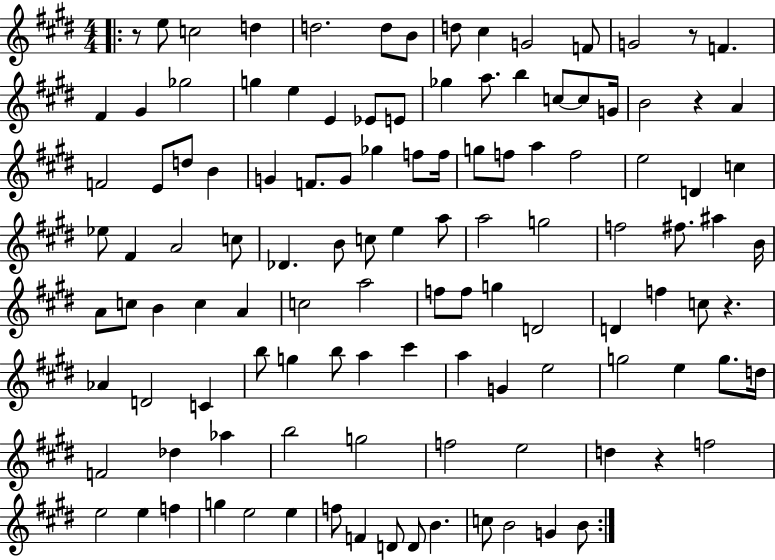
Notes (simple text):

R/e E5/e C5/h D5/q D5/h. D5/e B4/e D5/e C#5/q G4/h F4/e G4/h R/e F4/q. F#4/q G#4/q Gb5/h G5/q E5/q E4/q Eb4/e E4/e Gb5/q A5/e. B5/q C5/e C5/e G4/s B4/h R/q A4/q F4/h E4/e D5/e B4/q G4/q F4/e. G4/e Gb5/q F5/e F5/s G5/e F5/e A5/q F5/h E5/h D4/q C5/q Eb5/e F#4/q A4/h C5/e Db4/q. B4/e C5/e E5/q A5/e A5/h G5/h F5/h F#5/e. A#5/q B4/s A4/e C5/e B4/q C5/q A4/q C5/h A5/h F5/e F5/e G5/q D4/h D4/q F5/q C5/e R/q. Ab4/q D4/h C4/q B5/e G5/q B5/e A5/q C#6/q A5/q G4/q E5/h G5/h E5/q G5/e. D5/s F4/h Db5/q Ab5/q B5/h G5/h F5/h E5/h D5/q R/q F5/h E5/h E5/q F5/q G5/q E5/h E5/q F5/e F4/q D4/e D4/e B4/q. C5/e B4/h G4/q B4/e